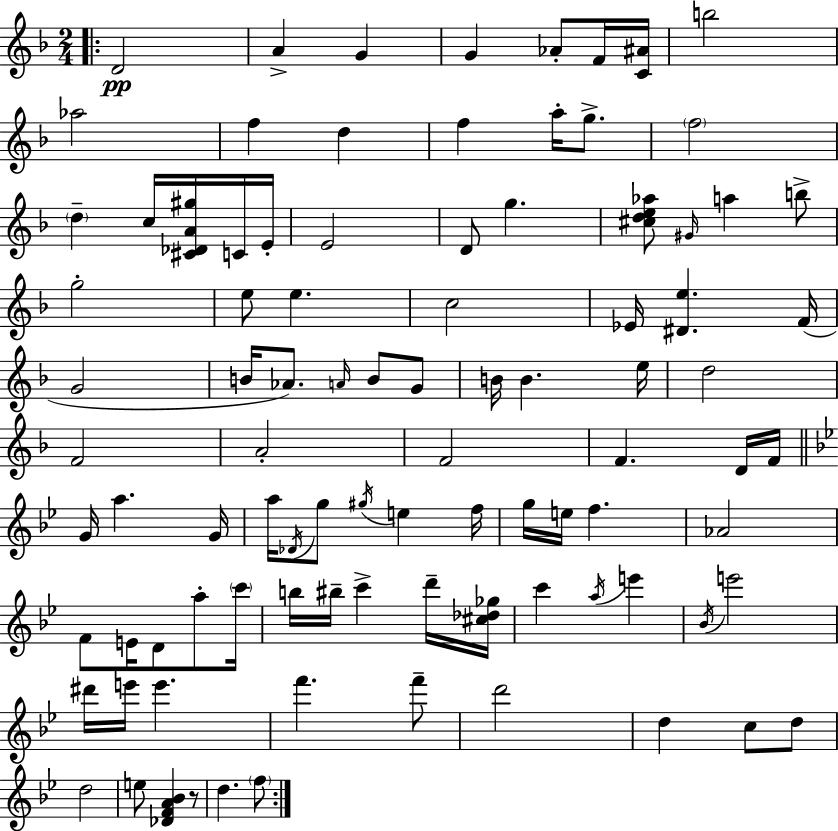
{
  \clef treble
  \numericTimeSignature
  \time 2/4
  \key f \major
  \repeat volta 2 { \bar ".|:" d'2\pp | a'4-> g'4 | g'4 aes'8-. f'16 <c' ais'>16 | b''2 | \break aes''2 | f''4 d''4 | f''4 a''16-. g''8.-> | \parenthesize f''2 | \break \parenthesize d''4-- c''16 <cis' des' a' gis''>16 c'16 e'16-. | e'2 | d'8 g''4. | <cis'' d'' e'' aes''>8 \grace { gis'16 } a''4 b''8-> | \break g''2-. | e''8 e''4. | c''2 | ees'16 <dis' e''>4. f'16( | \break g'2 | b'16 aes'8.) \grace { a'16 } b'8 g'8 | b'16 b'4. e''16 | d''2 | \break f'2 | a'2-. | f'2 | f'4. d'16 f'16 | \break \bar "||" \break \key bes \major g'16 a''4. g'16 | a''16 \acciaccatura { des'16 } g''8 \acciaccatura { gis''16 } e''4 f''16 | g''16 e''16 f''4. | aes'2 | \break f'8 e'16 d'8 a''8-. \parenthesize c'''16 | b''16 bis''16-- c'''4-> d'''16-- <cis'' des'' ges''>16 | c'''4 \acciaccatura { a''16 } e'''4 | \acciaccatura { bes'16 } e'''2 | \break dis'''16 e'''16 e'''4. | f'''4. f'''8-- | d'''2 | d''4 c''8 d''8 | \break d''2 | e''8 <des' f' a' bes'>4 r8 | d''4. \parenthesize f''8 | }
}